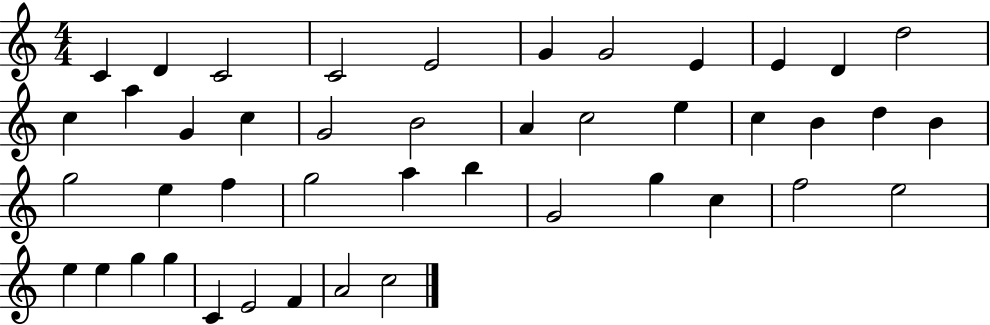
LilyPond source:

{
  \clef treble
  \numericTimeSignature
  \time 4/4
  \key c \major
  c'4 d'4 c'2 | c'2 e'2 | g'4 g'2 e'4 | e'4 d'4 d''2 | \break c''4 a''4 g'4 c''4 | g'2 b'2 | a'4 c''2 e''4 | c''4 b'4 d''4 b'4 | \break g''2 e''4 f''4 | g''2 a''4 b''4 | g'2 g''4 c''4 | f''2 e''2 | \break e''4 e''4 g''4 g''4 | c'4 e'2 f'4 | a'2 c''2 | \bar "|."
}